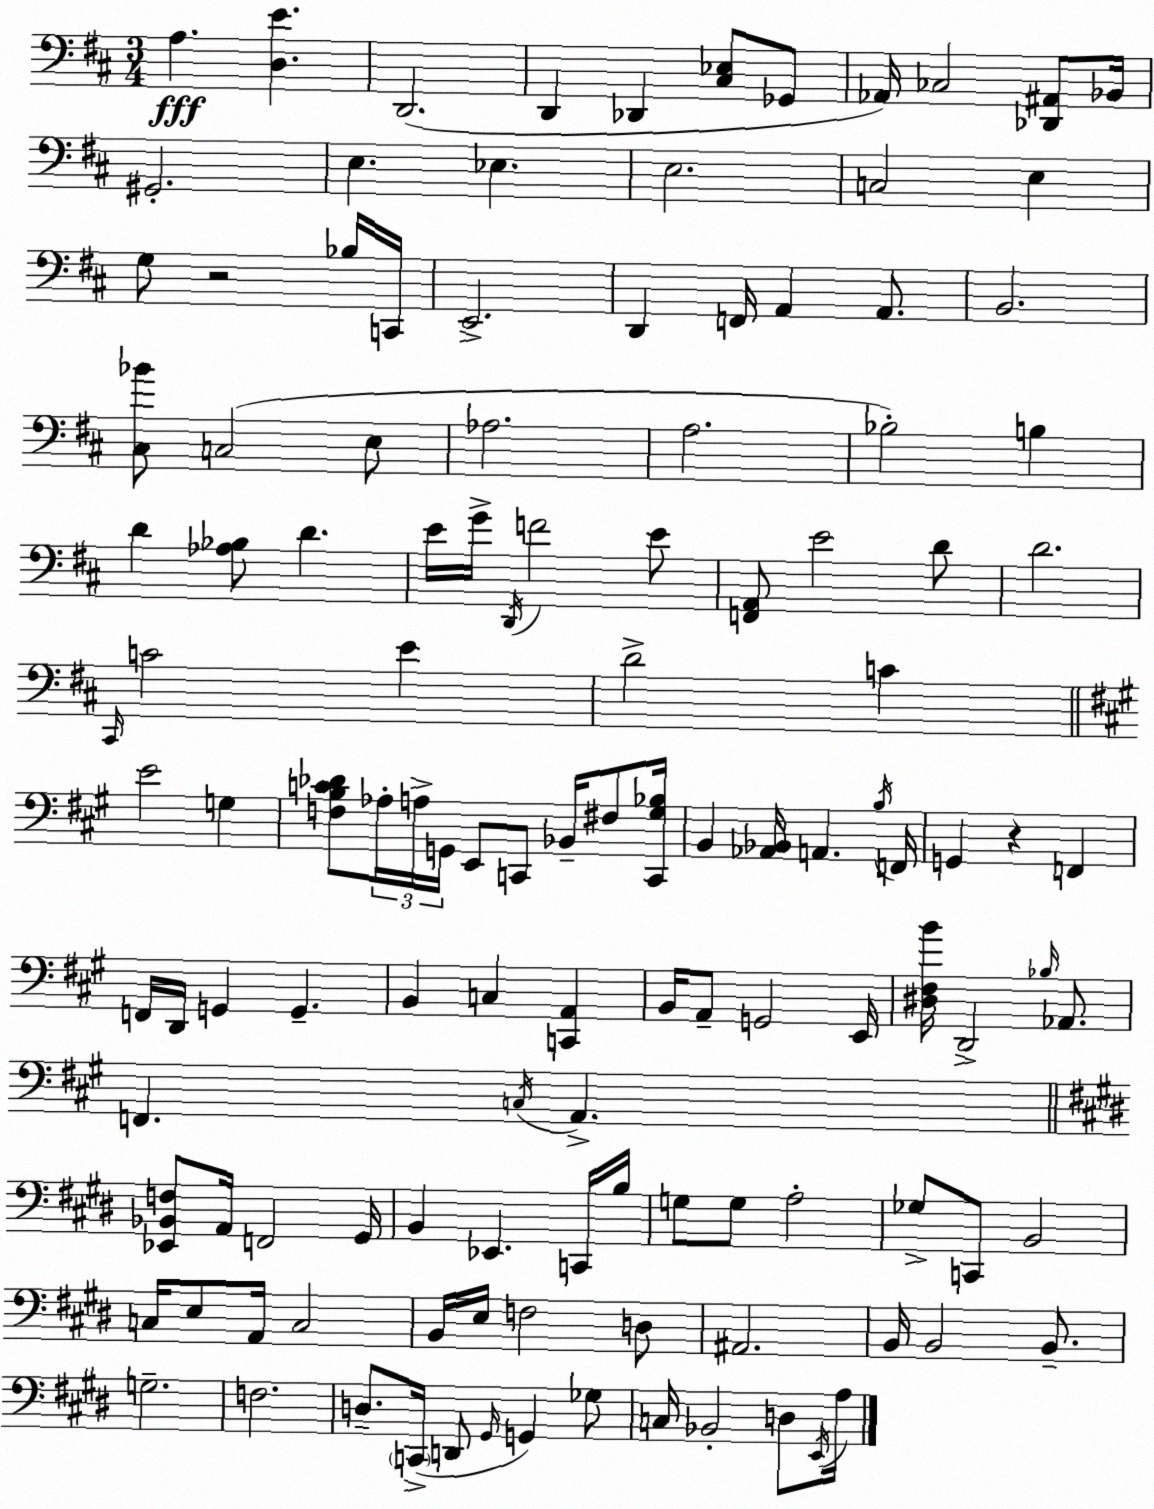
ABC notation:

X:1
T:
M:3/4
L:1/8
K:D clef=bass
!fff!A,3 [D,E]3 | (D,,6 | D,,2 _D,,2 [C,_E,] _G,, | _A,,/2) _C,4 [_D,,^A,,] _B,,/2 |
.^G,,6 | E,3 _E,3 | E,6 | =C,4 E,2 |
G, z4 _B,/2 =C,,/2 | !accent!E,,6 | D,,2 =F,,/2 A,,2 A,,3/2 | B,,6 |
[C,_B] (=C,4 E, | _A,6 | A,6 | ._B,4) =B,2 |
D2 [_A,_B,] D3 | E/2 !accent!G/2 {/D,,/2} =F4 E | [=F,,A,,] E4 D | D6 |
{C,,/2} =C4 E2 | !accent!D4 =C2 ||
K:A clef=bass
E4 =G,2 | [=F,B,=C_D] (3._A,/2 !accent!=A,/2 =G,,/2 E,, =C,, !tenuto!_B,,/2 ^F, [=C,,^G,_B,]/2 | B,,2 [_A,,_B,,]/2 =A,,3 {/=B,/2} =F,,/2 | =G,,2 z2 =F,,2 |
=F,,/2 D,,/2 =G,,2 !tenuto!=G,,3 | B,,2 =C,2 [=C,,A,,]2 | B,,/2 !tenuto!A,, =G,,4 E,,/2 | [^D,F,B]/2 !accent!=D,,4 {_B,/2} _A,,3/2 |
=F,,3 {/=C,/2} !accent!A,,3 ||
K:E clef=bass
[_E,,_B,,=F,] A,,/2 =F,,4 G,,/2 | B,,2 _E,,3 =C,,/2 B,/2 | =G, =G, .A,4 | !accent!_G, =C,, B,,4 |
=C,/2 E, A,,/2 =C,4 | B,,/2 E,/2 =F,4 =D, | ^A,,6 | B,,/2 B,,4 !tenuto!B,,3/2 |
!tenuto!=G,6 | =F,6 | !tenuto!=D,3/2 (!accent!=C,,/2 =D,, {G,,/2} =G,,2) _G, | =C,/2 ._B,,4 =D, {/E,,/2} A,/2 |]